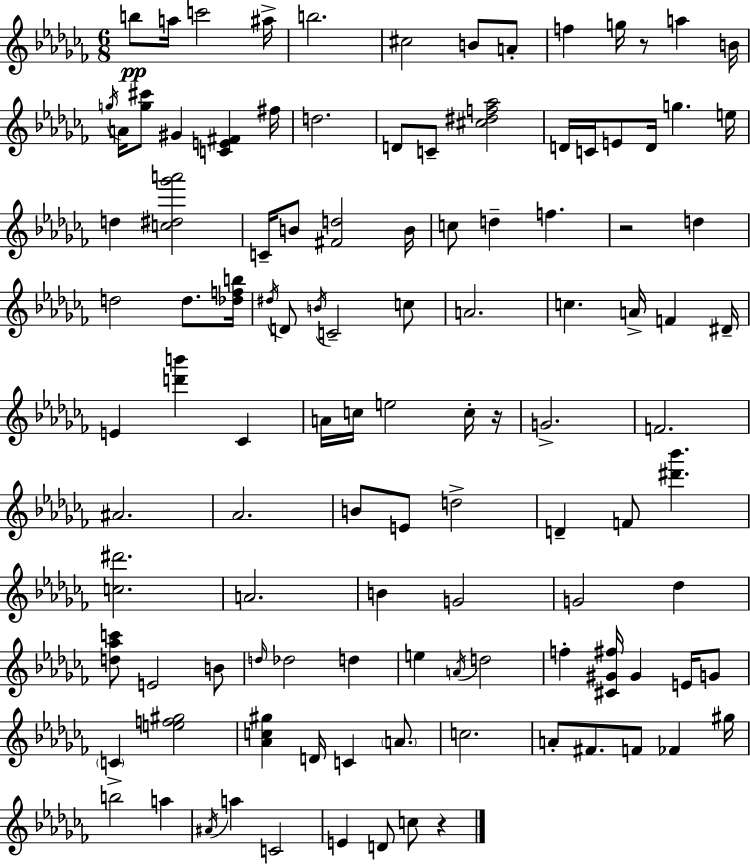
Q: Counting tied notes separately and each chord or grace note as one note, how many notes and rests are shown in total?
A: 112